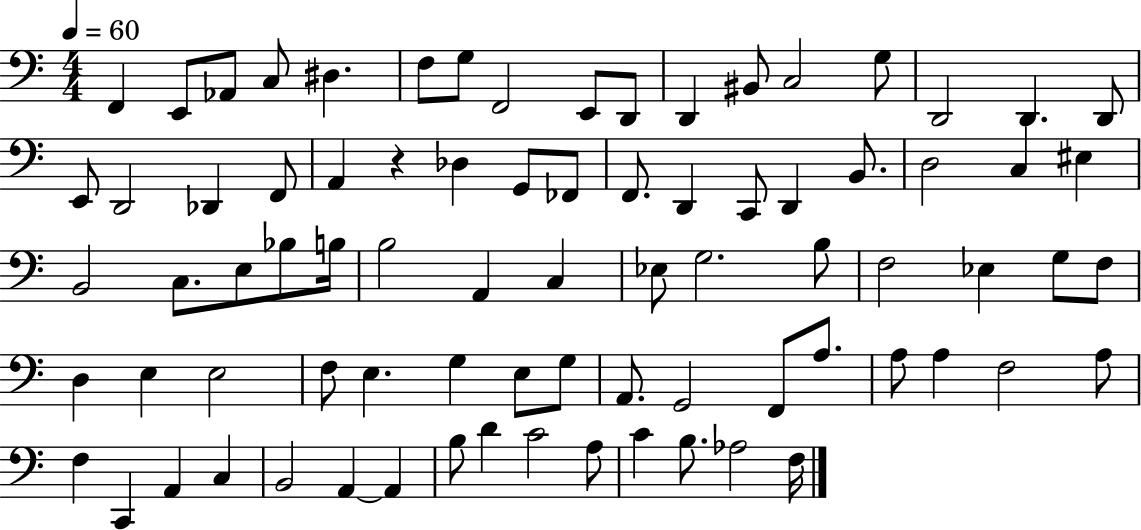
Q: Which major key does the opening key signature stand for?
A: C major